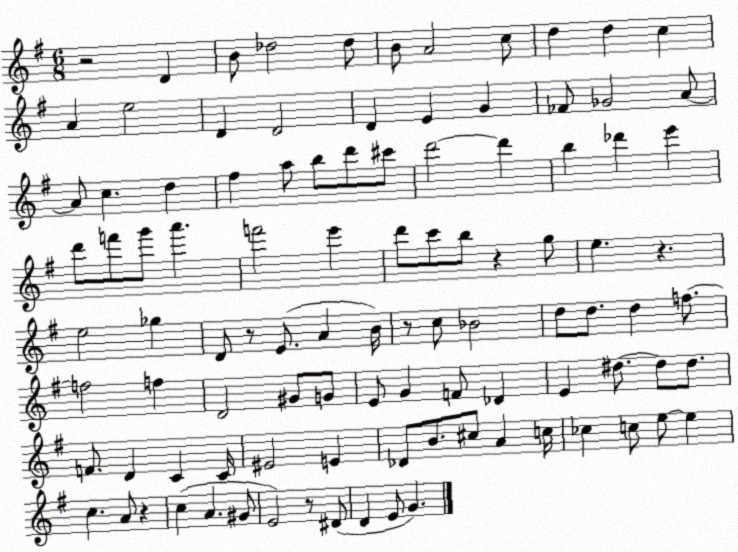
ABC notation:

X:1
T:
M:6/8
L:1/8
K:G
z4 D2 | B _d4 _d | B A4 c | d2 d2 c2 |
A2 e4 | D2 D4 | D2 E2 G2 | _F _G4 A- |
A c3 d2 | f2 a b d' ^c' | d'4- d'2 | b2 _d'2 e'2 |
d' =f' g' a'3 | =f'4 e'2 | d' c' b z2 g | e3 z3 |
e4 _g2 | D z (E3/2 A2 B/2) | z c _B4 | d d3/2 d2 =f3/2- |
=f4 =f2 | D4 ^G =G | E G2 =F _D2 | E2 ^d3/2- ^d ^d3/2 |
=F3/2 D2 C2 C/2 | ^E4 =E2 | _D B3/2 ^c A2 =c/2 | _c2 =c e- e2 |
c3 A z2 | (c2 A3 ^G | E4) z (^D | D2 E G3) |]